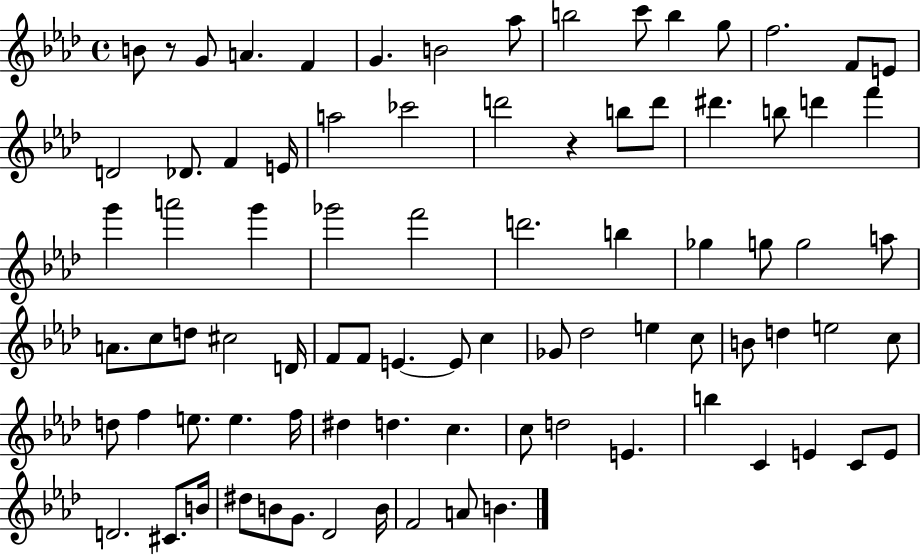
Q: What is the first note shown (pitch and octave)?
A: B4